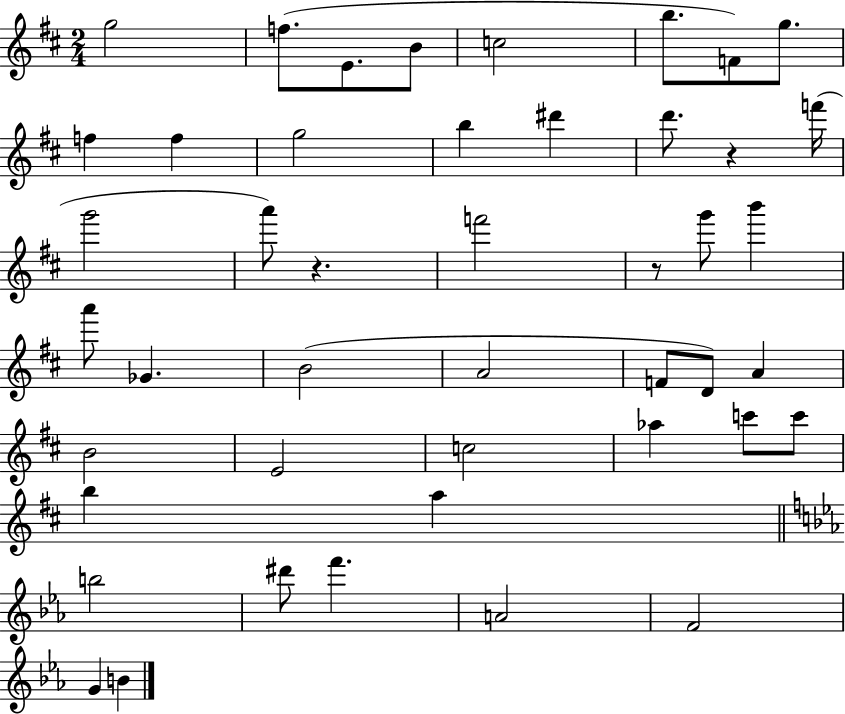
X:1
T:
M:2/4
L:1/8
K:D
g4 | (=f3/2 E3/2 B | =c4 | b3/2 =F) g3/2 |
=f2 =f2 | g4 | b2 ^d'2 | d'3/2 z2 (=f'/2 |
g'4 | a') z3 | =f'4 | z g' b'2 |
a' _G3 | (B4 | A4 | =F D) A2 |
B4 | E4 | =c4 | _a2 =c' =c' |
b2 a2 ||
K:Cm
=b4 | ^d' f'3 | =A4 | F4 |
G2 =B2 |]